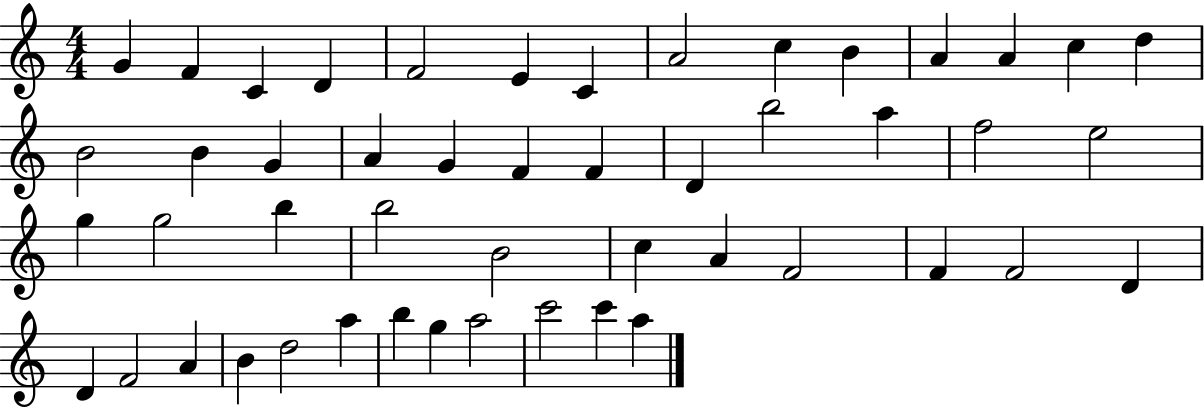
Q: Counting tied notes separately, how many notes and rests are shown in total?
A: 49